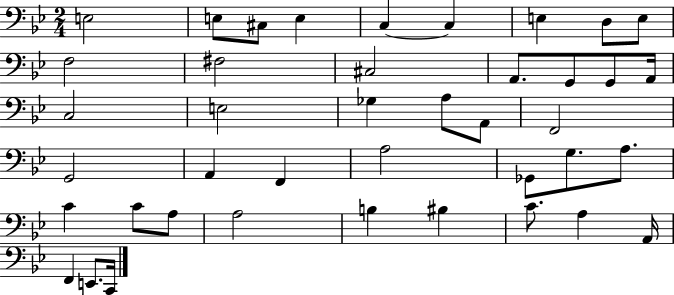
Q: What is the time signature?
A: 2/4